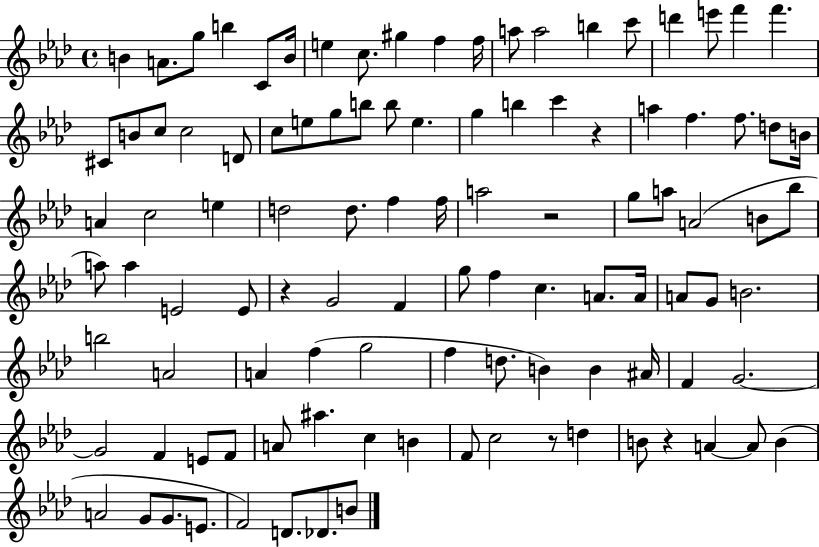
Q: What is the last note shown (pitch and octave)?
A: B4